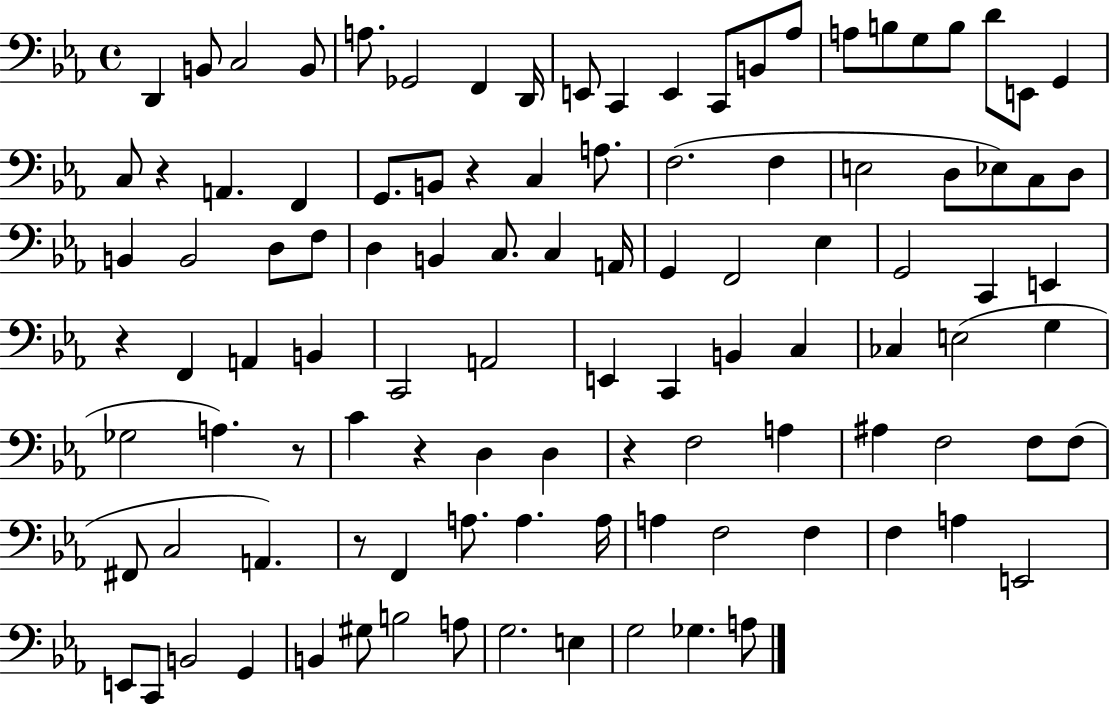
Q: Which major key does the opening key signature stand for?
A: Eb major